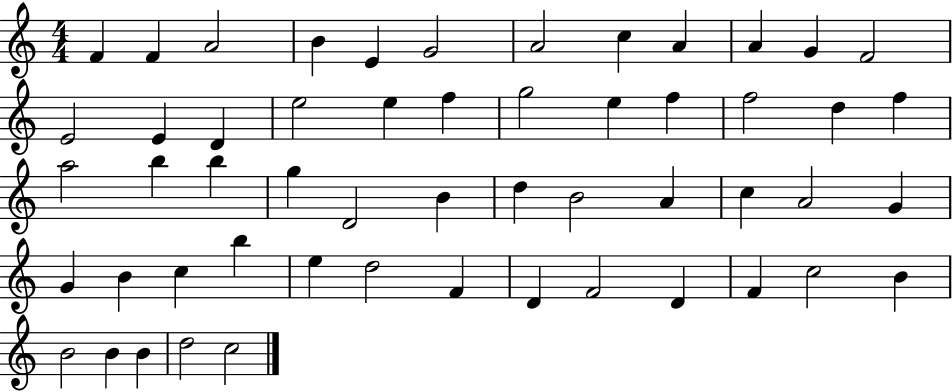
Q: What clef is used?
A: treble